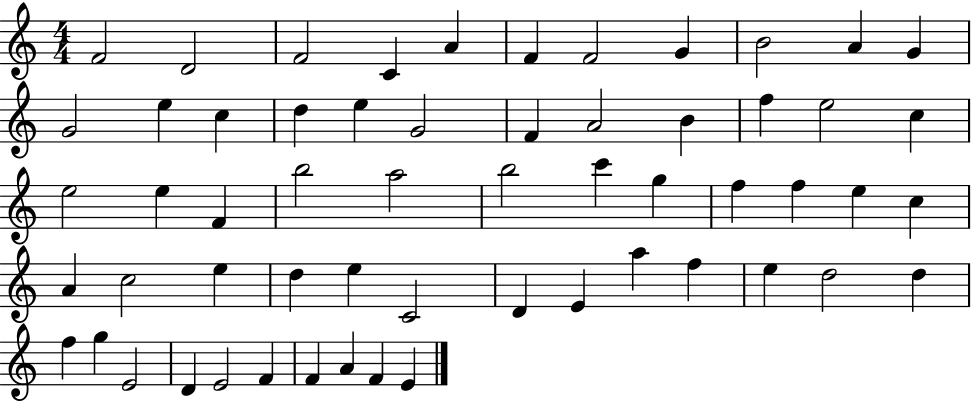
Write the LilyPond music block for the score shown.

{
  \clef treble
  \numericTimeSignature
  \time 4/4
  \key c \major
  f'2 d'2 | f'2 c'4 a'4 | f'4 f'2 g'4 | b'2 a'4 g'4 | \break g'2 e''4 c''4 | d''4 e''4 g'2 | f'4 a'2 b'4 | f''4 e''2 c''4 | \break e''2 e''4 f'4 | b''2 a''2 | b''2 c'''4 g''4 | f''4 f''4 e''4 c''4 | \break a'4 c''2 e''4 | d''4 e''4 c'2 | d'4 e'4 a''4 f''4 | e''4 d''2 d''4 | \break f''4 g''4 e'2 | d'4 e'2 f'4 | f'4 a'4 f'4 e'4 | \bar "|."
}